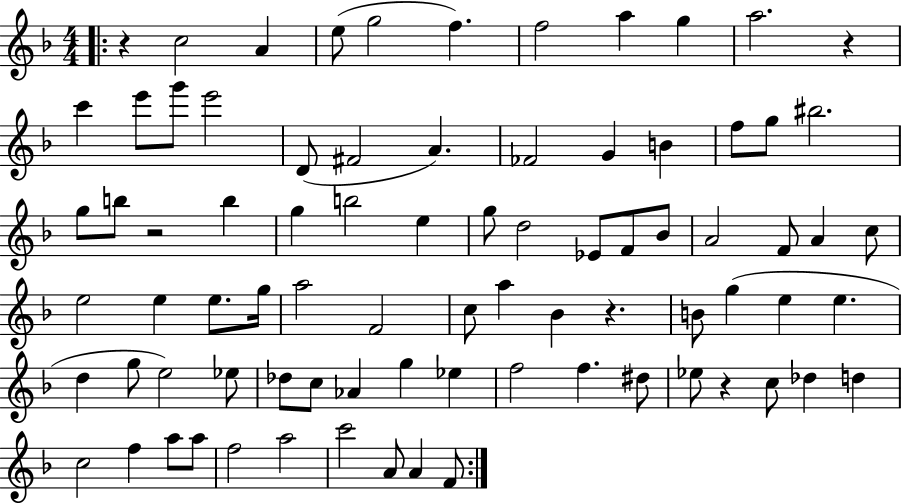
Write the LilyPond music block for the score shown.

{
  \clef treble
  \numericTimeSignature
  \time 4/4
  \key f \major
  \repeat volta 2 { \bar ".|:" r4 c''2 a'4 | e''8( g''2 f''4.) | f''2 a''4 g''4 | a''2. r4 | \break c'''4 e'''8 g'''8 e'''2 | d'8( fis'2 a'4.) | fes'2 g'4 b'4 | f''8 g''8 bis''2. | \break g''8 b''8 r2 b''4 | g''4 b''2 e''4 | g''8 d''2 ees'8 f'8 bes'8 | a'2 f'8 a'4 c''8 | \break e''2 e''4 e''8. g''16 | a''2 f'2 | c''8 a''4 bes'4 r4. | b'8 g''4( e''4 e''4. | \break d''4 g''8 e''2) ees''8 | des''8 c''8 aes'4 g''4 ees''4 | f''2 f''4. dis''8 | ees''8 r4 c''8 des''4 d''4 | \break c''2 f''4 a''8 a''8 | f''2 a''2 | c'''2 a'8 a'4 f'8 | }
}